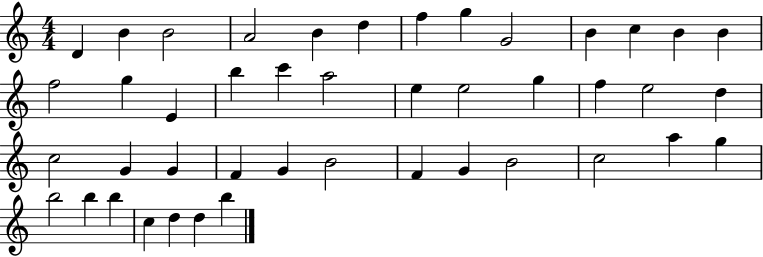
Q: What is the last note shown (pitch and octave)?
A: B5